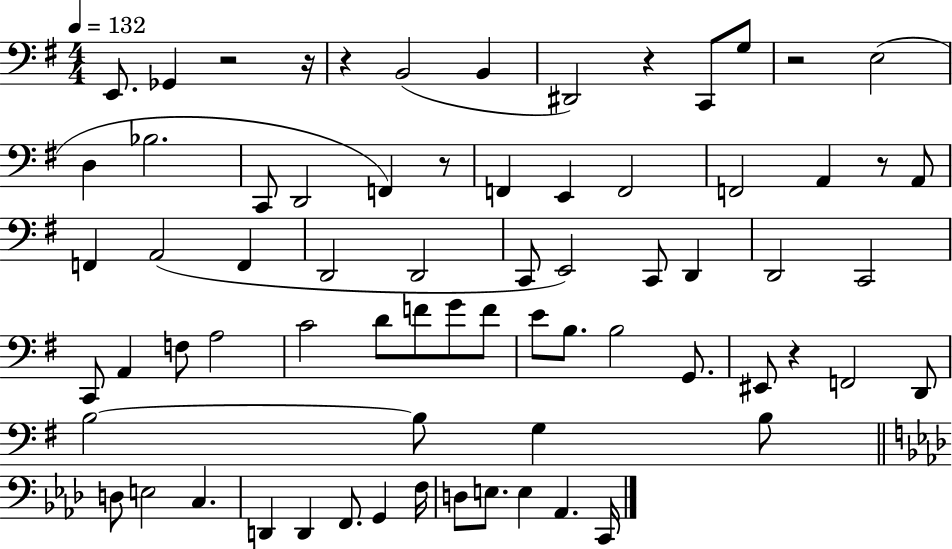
{
  \clef bass
  \numericTimeSignature
  \time 4/4
  \key g \major
  \tempo 4 = 132
  e,8. ges,4 r2 r16 | r4 b,2( b,4 | dis,2) r4 c,8 g8 | r2 e2( | \break d4 bes2. | c,8 d,2 f,4) r8 | f,4 e,4 f,2 | f,2 a,4 r8 a,8 | \break f,4 a,2( f,4 | d,2 d,2 | c,8 e,2) c,8 d,4 | d,2 c,2 | \break c,8 a,4 f8 a2 | c'2 d'8 f'8 g'8 f'8 | e'8 b8. b2 g,8. | eis,8 r4 f,2 d,8 | \break b2~ b8 g4 b8 | \bar "||" \break \key aes \major d8 e2 c4. | d,4 d,4 f,8. g,4 f16 | d8 e8. e4 aes,4. c,16 | \bar "|."
}